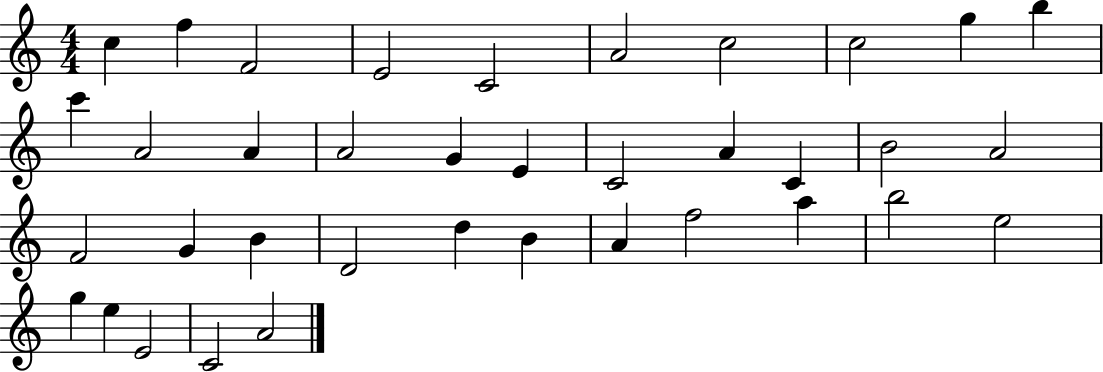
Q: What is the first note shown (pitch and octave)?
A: C5